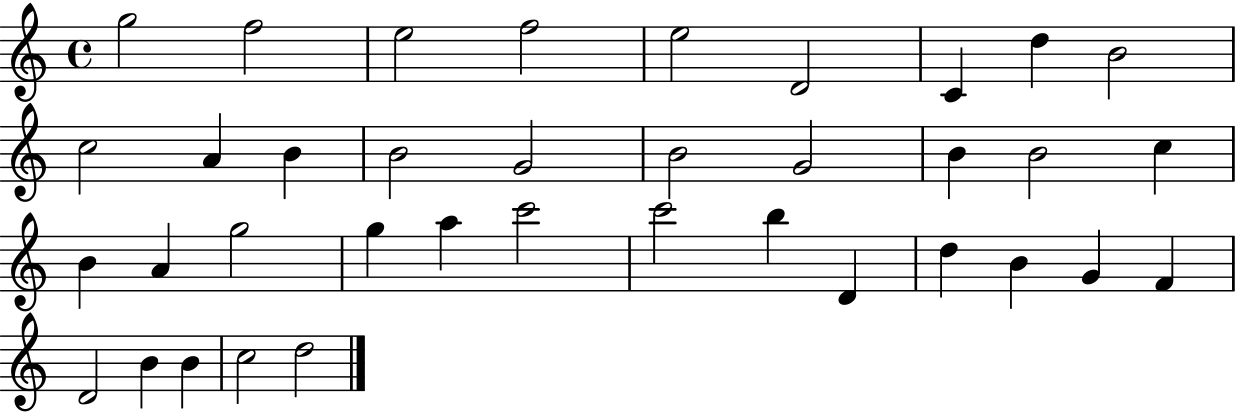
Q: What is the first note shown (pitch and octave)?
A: G5